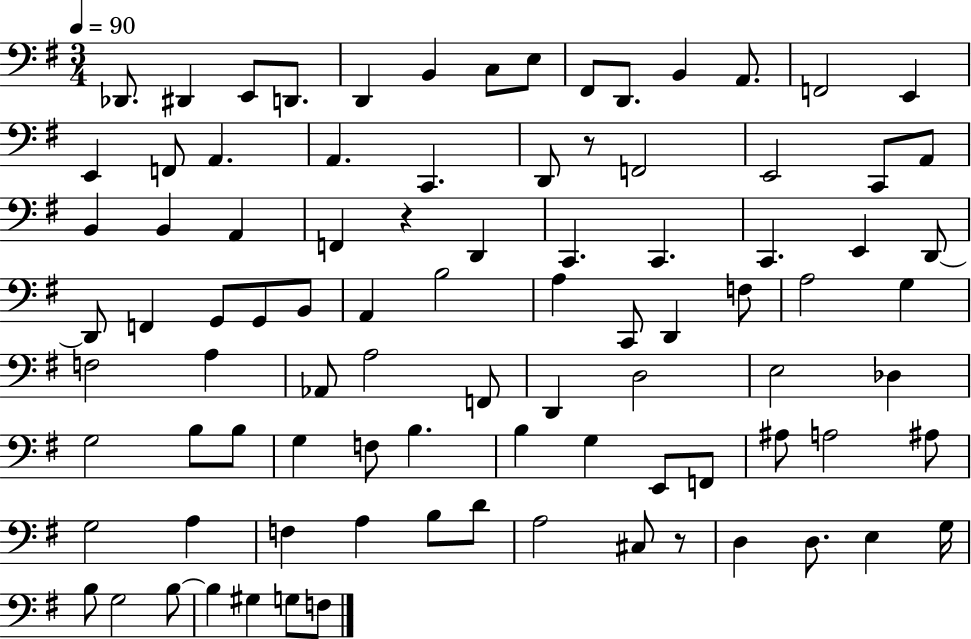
Db2/e. D#2/q E2/e D2/e. D2/q B2/q C3/e E3/e F#2/e D2/e. B2/q A2/e. F2/h E2/q E2/q F2/e A2/q. A2/q. C2/q. D2/e R/e F2/h E2/h C2/e A2/e B2/q B2/q A2/q F2/q R/q D2/q C2/q. C2/q. C2/q. E2/q D2/e D2/e F2/q G2/e G2/e B2/e A2/q B3/h A3/q C2/e D2/q F3/e A3/h G3/q F3/h A3/q Ab2/e A3/h F2/e D2/q D3/h E3/h Db3/q G3/h B3/e B3/e G3/q F3/e B3/q. B3/q G3/q E2/e F2/e A#3/e A3/h A#3/e G3/h A3/q F3/q A3/q B3/e D4/e A3/h C#3/e R/e D3/q D3/e. E3/q G3/s B3/e G3/h B3/e B3/q G#3/q G3/e F3/e